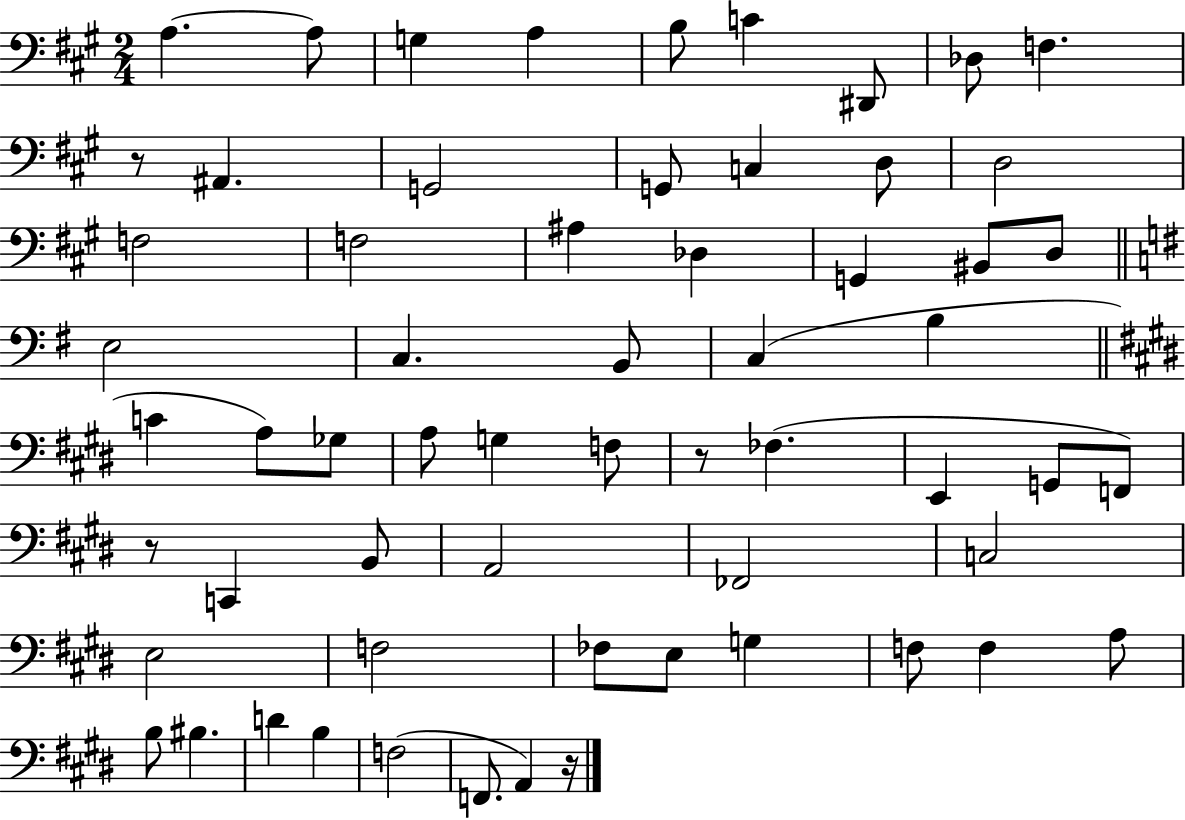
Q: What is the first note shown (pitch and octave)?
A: A3